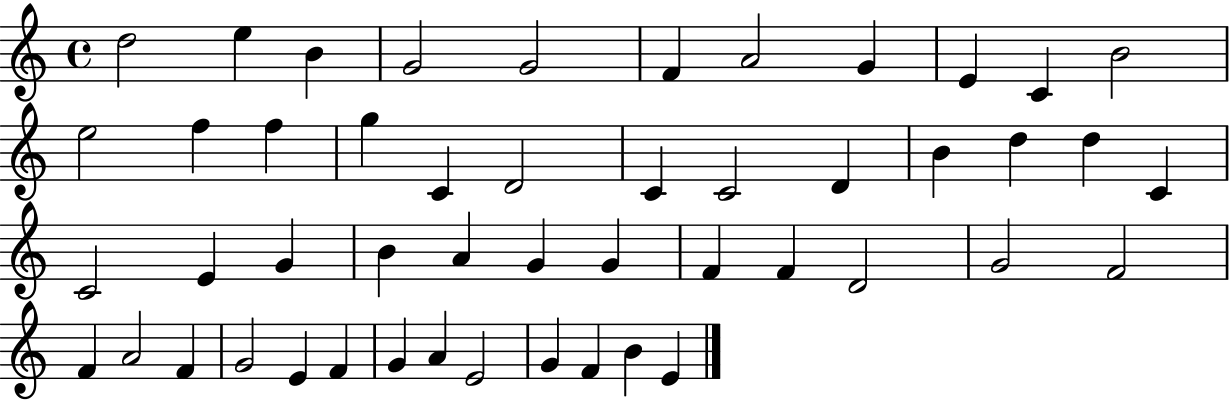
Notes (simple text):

D5/h E5/q B4/q G4/h G4/h F4/q A4/h G4/q E4/q C4/q B4/h E5/h F5/q F5/q G5/q C4/q D4/h C4/q C4/h D4/q B4/q D5/q D5/q C4/q C4/h E4/q G4/q B4/q A4/q G4/q G4/q F4/q F4/q D4/h G4/h F4/h F4/q A4/h F4/q G4/h E4/q F4/q G4/q A4/q E4/h G4/q F4/q B4/q E4/q